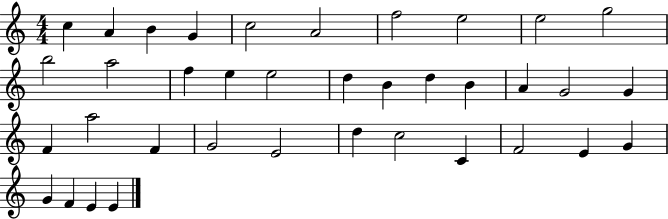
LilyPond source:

{
  \clef treble
  \numericTimeSignature
  \time 4/4
  \key c \major
  c''4 a'4 b'4 g'4 | c''2 a'2 | f''2 e''2 | e''2 g''2 | \break b''2 a''2 | f''4 e''4 e''2 | d''4 b'4 d''4 b'4 | a'4 g'2 g'4 | \break f'4 a''2 f'4 | g'2 e'2 | d''4 c''2 c'4 | f'2 e'4 g'4 | \break g'4 f'4 e'4 e'4 | \bar "|."
}